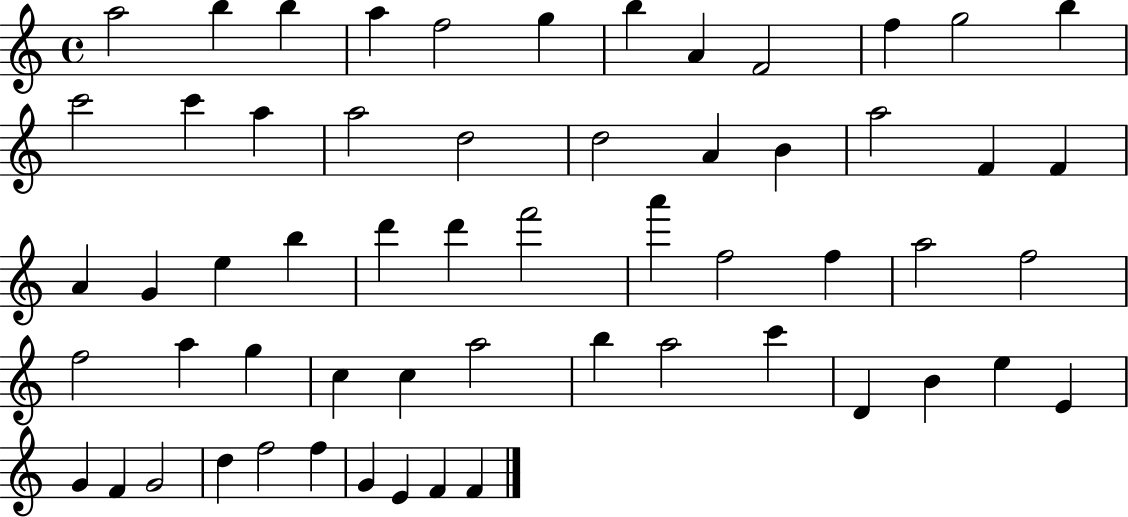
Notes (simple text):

A5/h B5/q B5/q A5/q F5/h G5/q B5/q A4/q F4/h F5/q G5/h B5/q C6/h C6/q A5/q A5/h D5/h D5/h A4/q B4/q A5/h F4/q F4/q A4/q G4/q E5/q B5/q D6/q D6/q F6/h A6/q F5/h F5/q A5/h F5/h F5/h A5/q G5/q C5/q C5/q A5/h B5/q A5/h C6/q D4/q B4/q E5/q E4/q G4/q F4/q G4/h D5/q F5/h F5/q G4/q E4/q F4/q F4/q